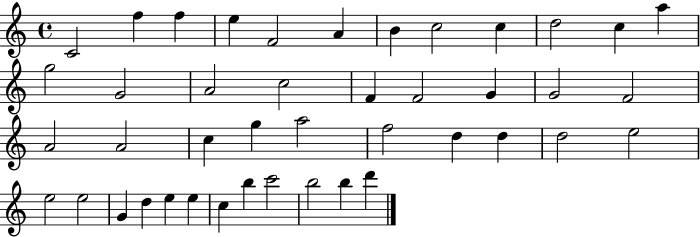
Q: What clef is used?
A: treble